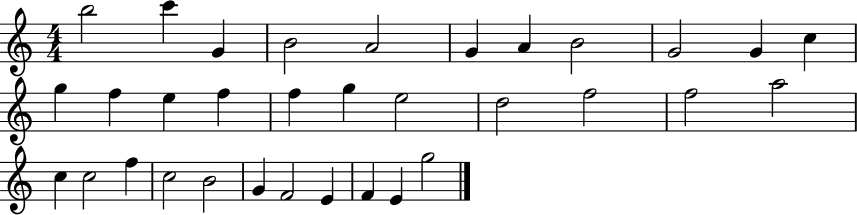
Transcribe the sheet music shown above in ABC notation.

X:1
T:
M:4/4
L:1/8
K:C
b4 c'2 G2 | B4 A4 | G2 A2 B4 | G4 G2 c2 |
g2 f2 e2 f2 | f2 g2 e4 | d4 f4 | f4 a4 |
c2 c4 f2 | c4 B4 | G2 F4 E2 | F2 E2 g4 |]